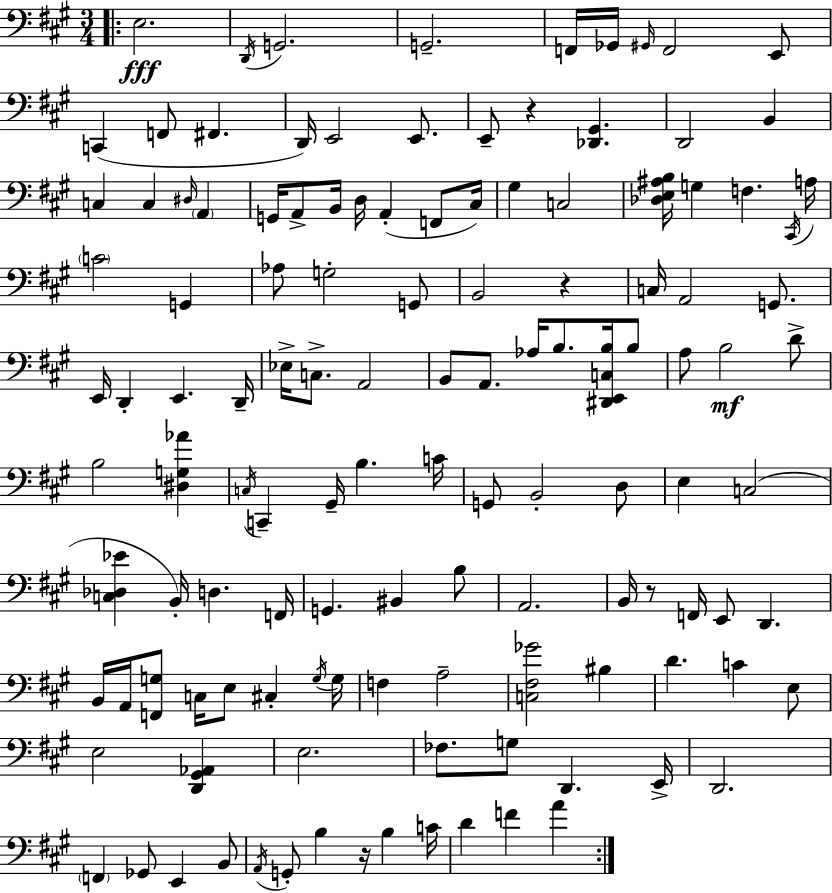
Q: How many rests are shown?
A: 4